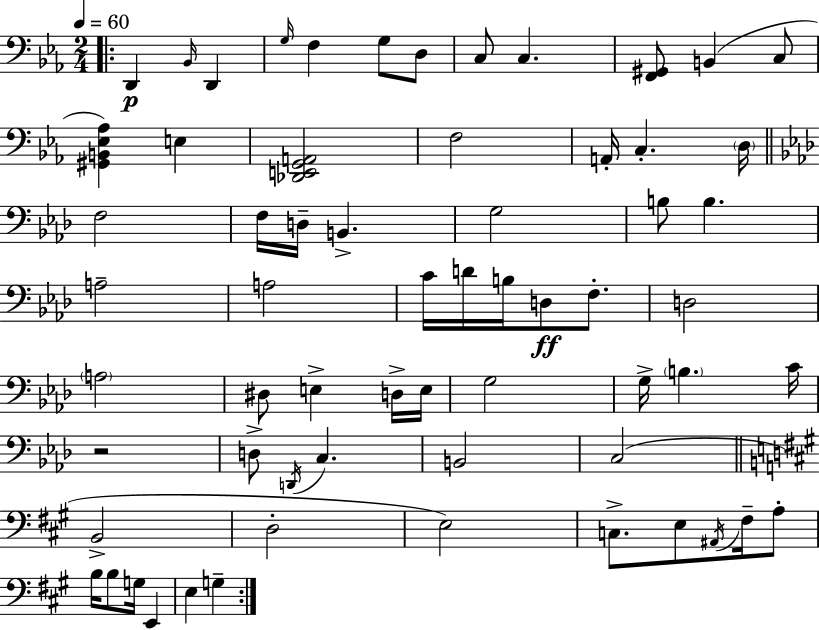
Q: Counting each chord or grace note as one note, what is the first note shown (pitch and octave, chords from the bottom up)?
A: D2